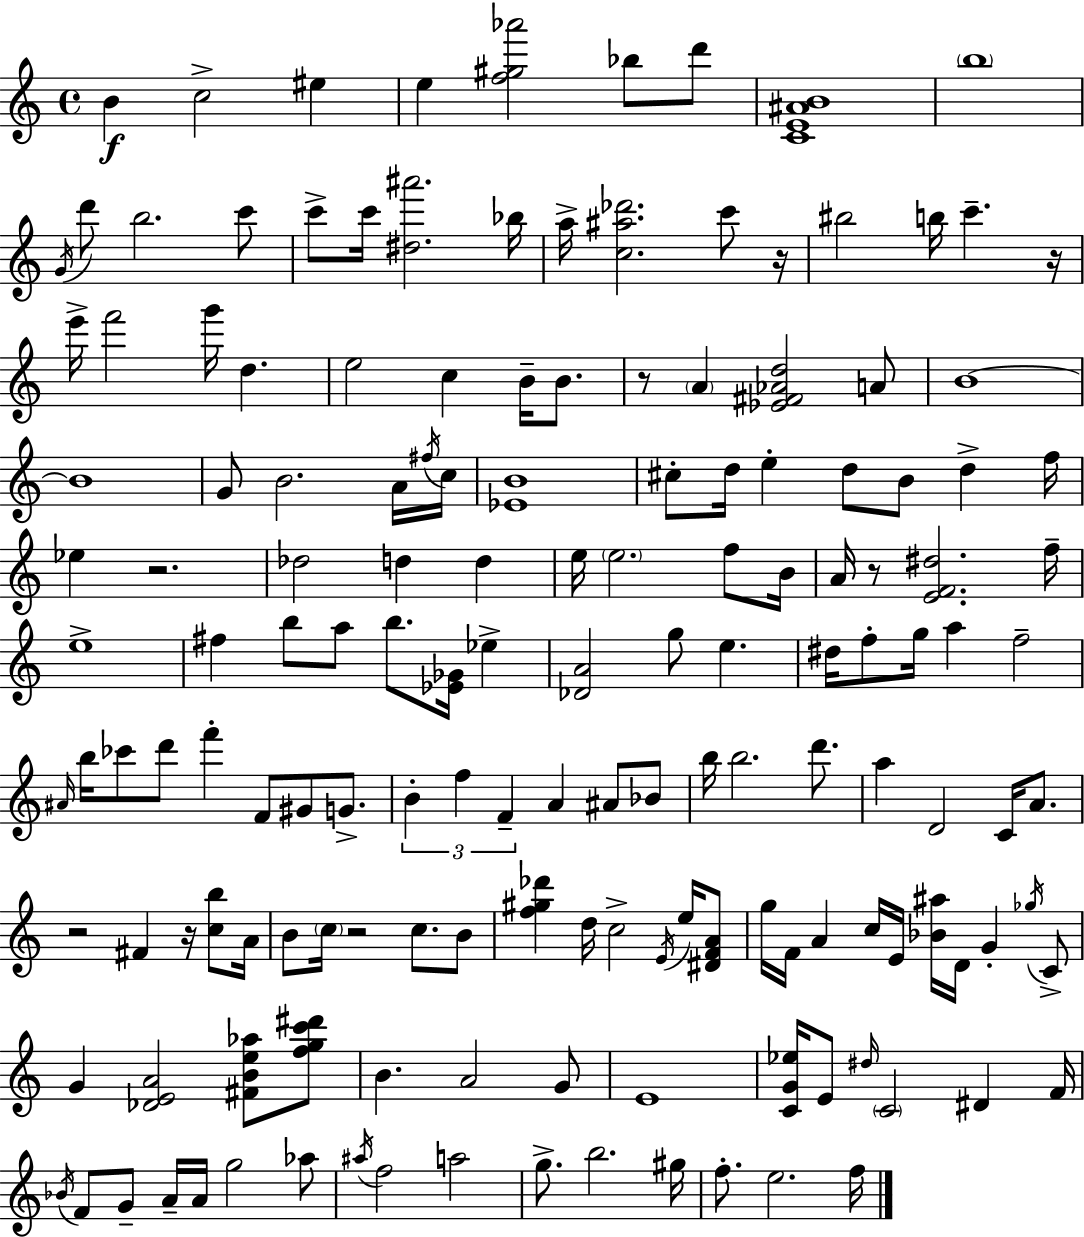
B4/q C5/h E#5/q E5/q [F5,G#5,Ab6]/h Bb5/e D6/e [C4,E4,A#4,B4]/w B5/w {G4/s} D6/e B5/h. C6/e C6/e C6/s [D#5,A#6]/h. Bb5/s A5/s [C5,A#5,Db6]/h. C6/e R/s B#5/h B5/s C6/q. R/s E6/s F6/h G6/s D5/q. E5/h C5/q B4/s B4/e. R/e A4/q [Eb4,F#4,Ab4,D5]/h A4/e B4/w B4/w G4/e B4/h. A4/s {F#5/s} C5/s [Eb4,B4]/w C#5/e D5/s E5/q D5/e B4/e D5/q F5/s Eb5/q R/h. Db5/h D5/q D5/q E5/s E5/h. F5/e B4/s A4/s R/e [E4,F4,D#5]/h. F5/s E5/w F#5/q B5/e A5/e B5/e. [Eb4,Gb4]/s Eb5/q [Db4,A4]/h G5/e E5/q. D#5/s F5/e G5/s A5/q F5/h {A#4/s} B5/s Cb6/e D6/e F6/q F4/e G#4/e G4/e. 3(B4/q F5/q F4/q) A4/q A#4/e Bb4/e B5/s B5/h. D6/e. A5/q D4/h C4/s A4/e. R/h F#4/q R/s [C5,B5]/e A4/s B4/e C5/s R/h C5/e. B4/e [F5,G#5,Db6]/q D5/s C5/h {E4/s} E5/s [D#4,F4,A4]/e G5/s F4/s A4/q C5/s E4/s [Bb4,A#5]/s D4/s G4/q {Gb5/s} C4/e G4/q [Db4,E4,A4]/h [F#4,B4,E5,Ab5]/e [F5,G5,C6,D#6]/e B4/q. A4/h G4/e E4/w [C4,G4,Eb5]/s E4/e {D#5/s} C4/h D#4/q F4/s {Bb4/s} F4/e G4/e A4/s A4/s G5/h Ab5/e {A#5/s} F5/h A5/h G5/e. B5/h. G#5/s F5/e. E5/h. F5/s